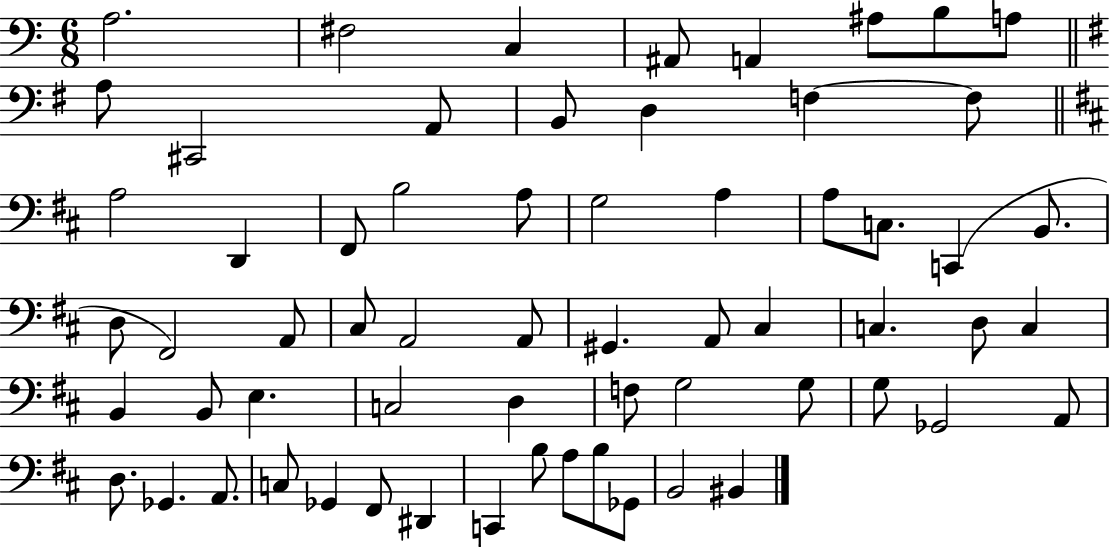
{
  \clef bass
  \numericTimeSignature
  \time 6/8
  \key c \major
  a2. | fis2 c4 | ais,8 a,4 ais8 b8 a8 | \bar "||" \break \key e \minor a8 cis,2 a,8 | b,8 d4 f4~ f8 | \bar "||" \break \key d \major a2 d,4 | fis,8 b2 a8 | g2 a4 | a8 c8. c,4( b,8. | \break d8 fis,2) a,8 | cis8 a,2 a,8 | gis,4. a,8 cis4 | c4. d8 c4 | \break b,4 b,8 e4. | c2 d4 | f8 g2 g8 | g8 ges,2 a,8 | \break d8. ges,4. a,8. | c8 ges,4 fis,8 dis,4 | c,4 b8 a8 b8 ges,8 | b,2 bis,4 | \break \bar "|."
}